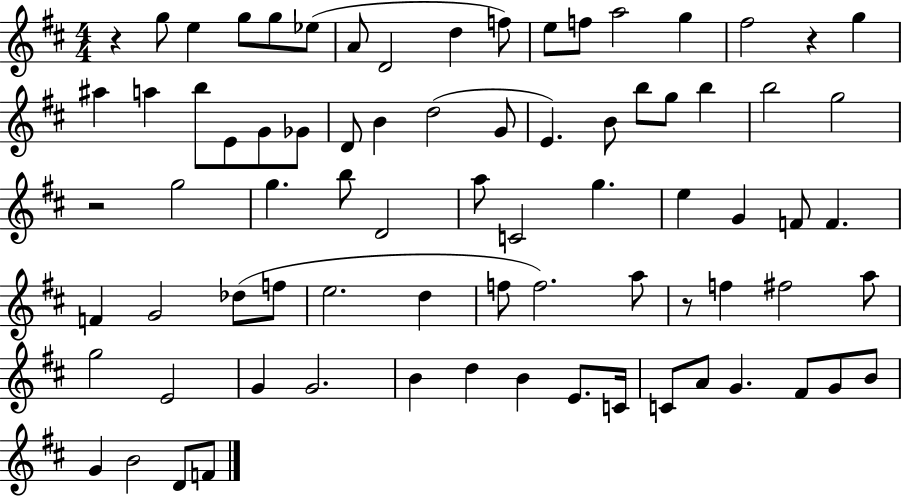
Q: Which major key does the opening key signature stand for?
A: D major